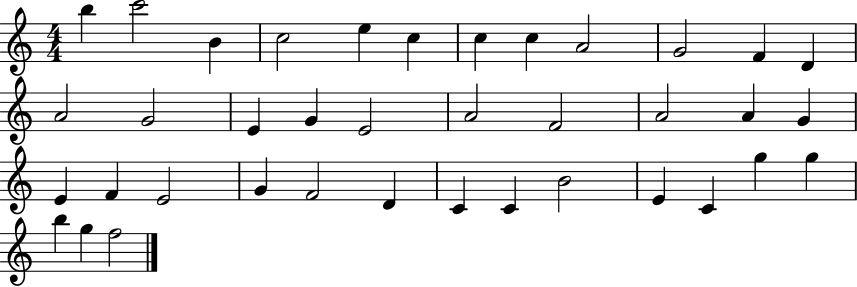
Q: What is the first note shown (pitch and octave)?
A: B5